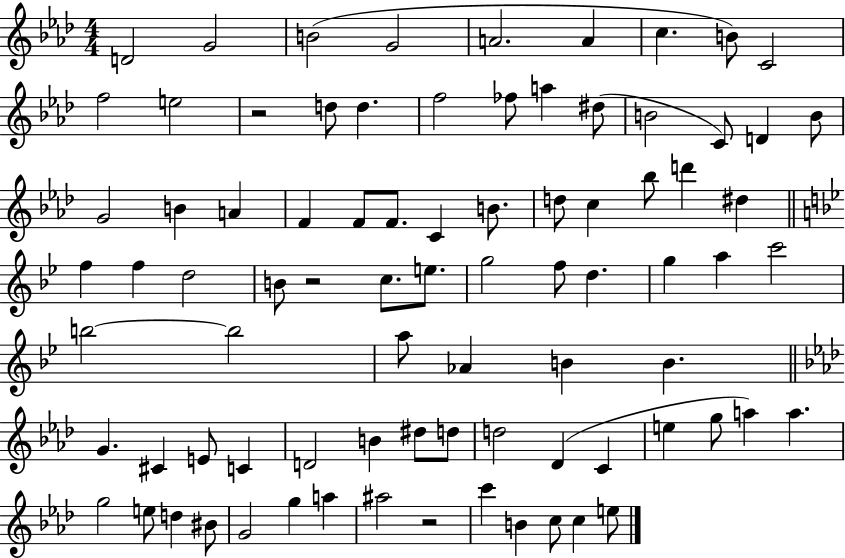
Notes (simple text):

D4/h G4/h B4/h G4/h A4/h. A4/q C5/q. B4/e C4/h F5/h E5/h R/h D5/e D5/q. F5/h Fb5/e A5/q D#5/e B4/h C4/e D4/q B4/e G4/h B4/q A4/q F4/q F4/e F4/e. C4/q B4/e. D5/e C5/q Bb5/e D6/q D#5/q F5/q F5/q D5/h B4/e R/h C5/e. E5/e. G5/h F5/e D5/q. G5/q A5/q C6/h B5/h B5/h A5/e Ab4/q B4/q B4/q. G4/q. C#4/q E4/e C4/q D4/h B4/q D#5/e D5/e D5/h Db4/q C4/q E5/q G5/e A5/q A5/q. G5/h E5/e D5/q B#4/e G4/h G5/q A5/q A#5/h R/h C6/q B4/q C5/e C5/q E5/e